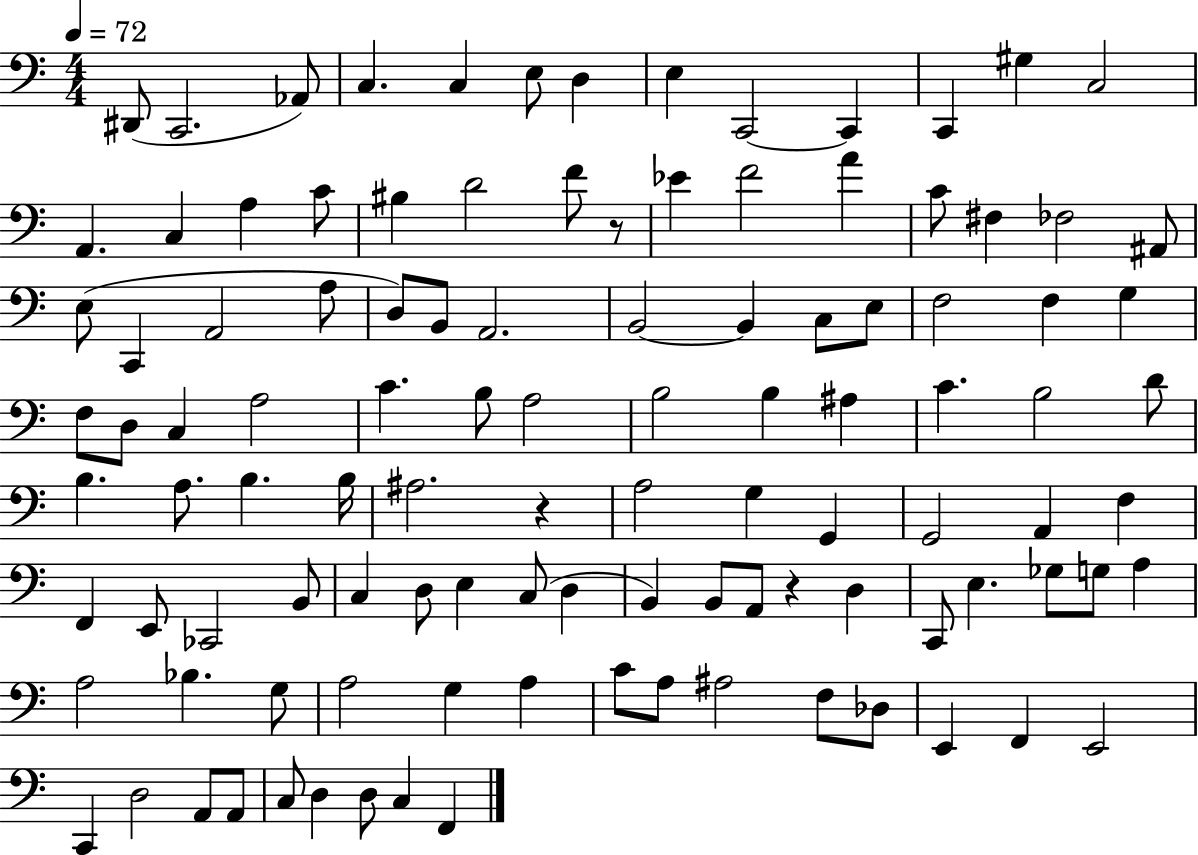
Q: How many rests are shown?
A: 3